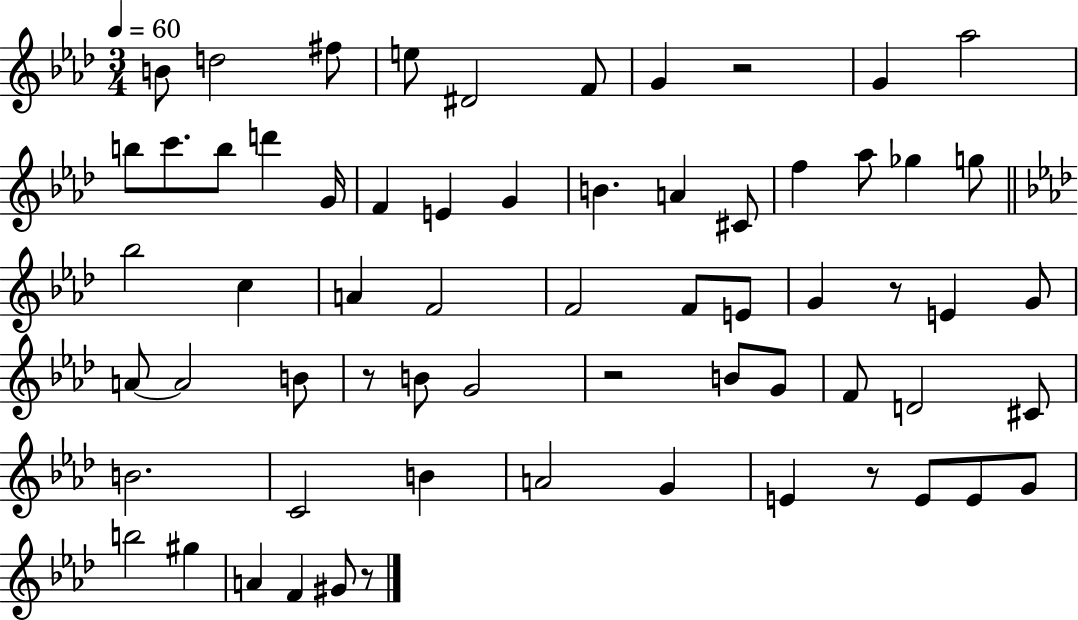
B4/e D5/h F#5/e E5/e D#4/h F4/e G4/q R/h G4/q Ab5/h B5/e C6/e. B5/e D6/q G4/s F4/q E4/q G4/q B4/q. A4/q C#4/e F5/q Ab5/e Gb5/q G5/e Bb5/h C5/q A4/q F4/h F4/h F4/e E4/e G4/q R/e E4/q G4/e A4/e A4/h B4/e R/e B4/e G4/h R/h B4/e G4/e F4/e D4/h C#4/e B4/h. C4/h B4/q A4/h G4/q E4/q R/e E4/e E4/e G4/e B5/h G#5/q A4/q F4/q G#4/e R/e